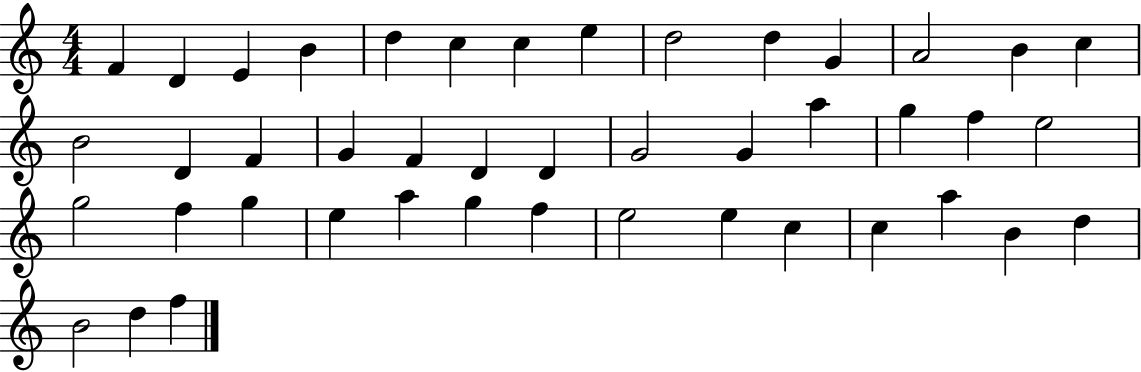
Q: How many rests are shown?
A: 0